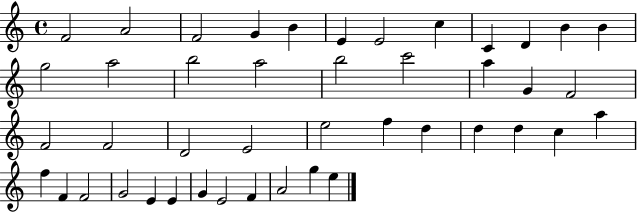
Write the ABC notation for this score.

X:1
T:
M:C
L:1/8
K:C
F4 A4 | F4 G2 B2 | E2 E4 c2 | C2 D2 B2 B2 |
g4 a4 | b4 a4 | b4 c'4 | a2 G2 F4 |
F4 F4 | D4 E4 | e4 f2 d2 | d2 d2 c2 a2 |
f2 F2 F4 | G4 E2 E2 | G2 E4 F2 | A4 g2 e2 |]